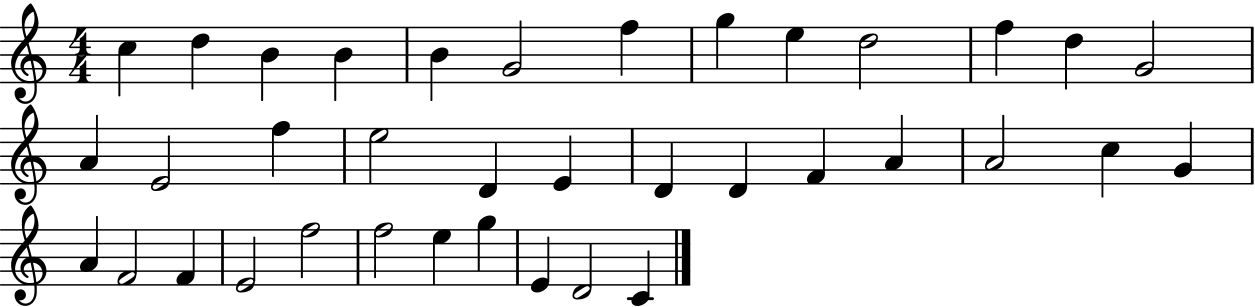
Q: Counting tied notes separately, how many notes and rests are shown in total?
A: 37